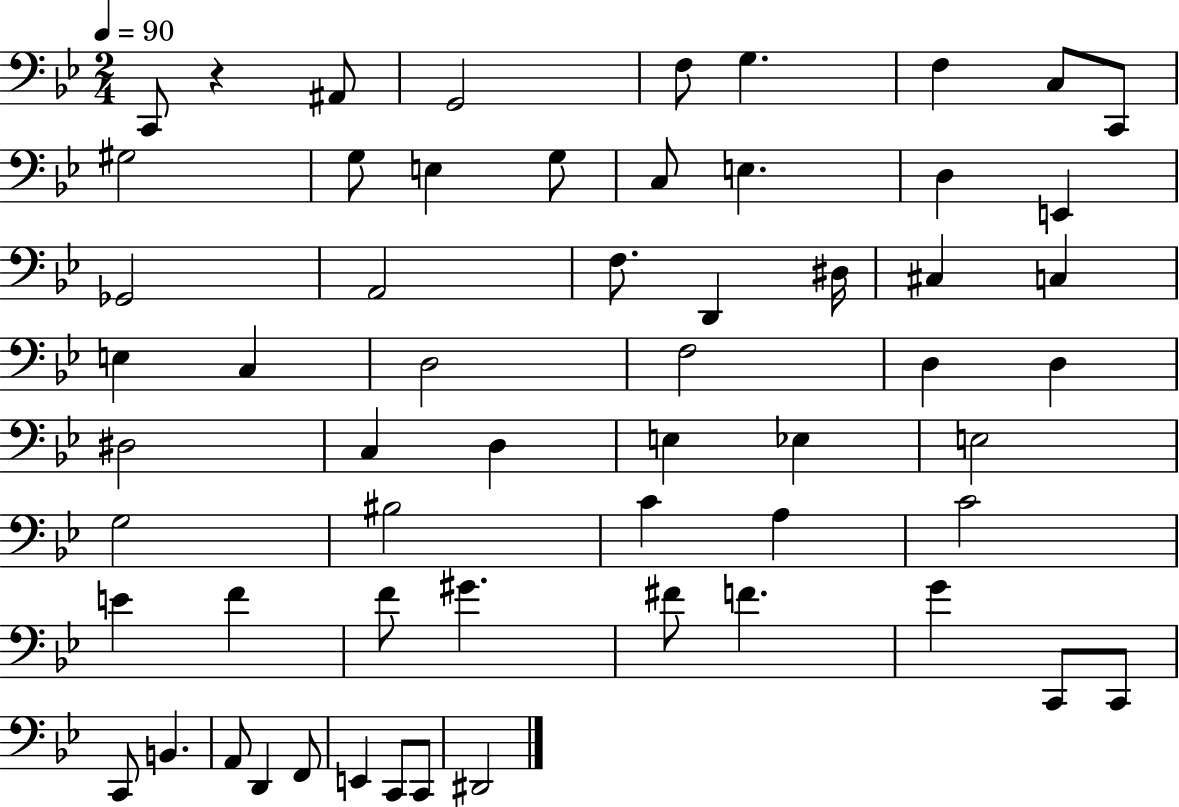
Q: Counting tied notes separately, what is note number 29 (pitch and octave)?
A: D3